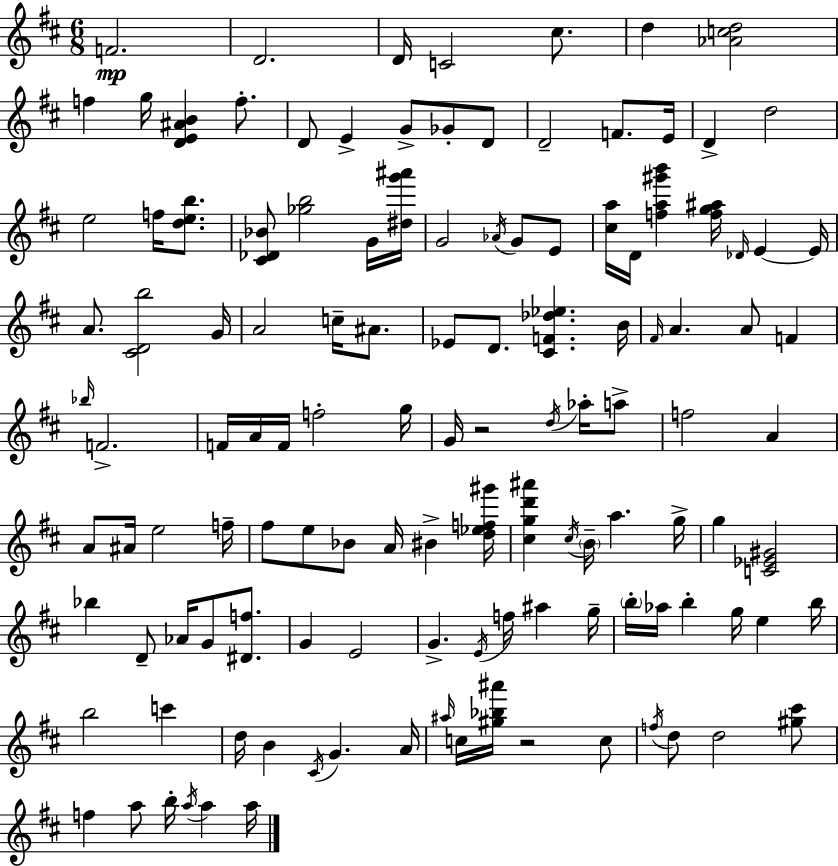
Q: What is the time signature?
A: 6/8